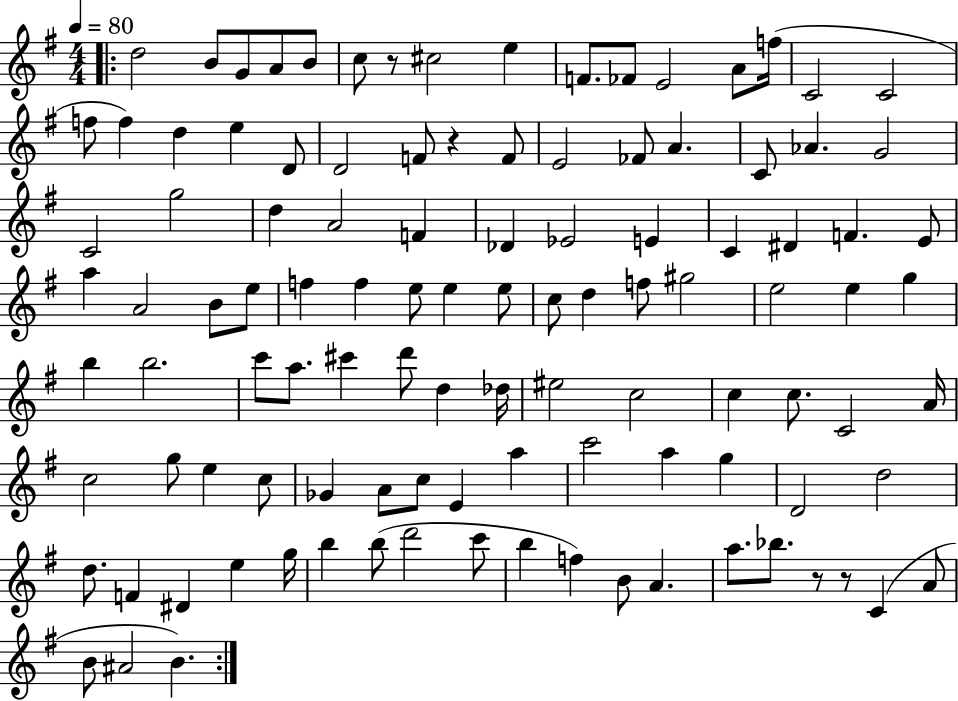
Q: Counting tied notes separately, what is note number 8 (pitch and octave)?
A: E5